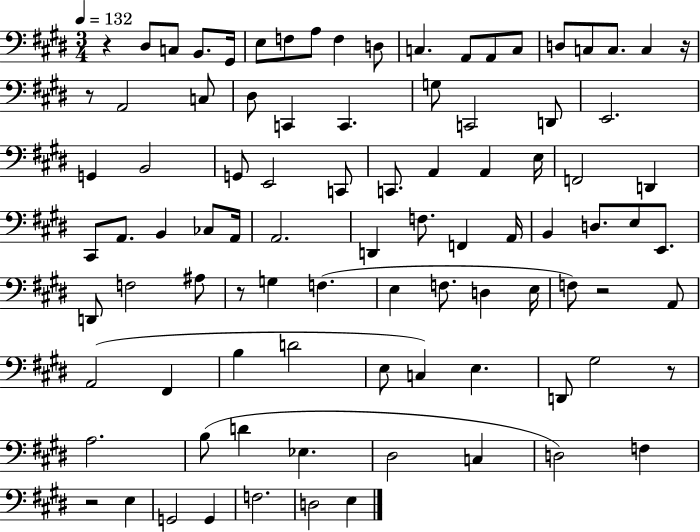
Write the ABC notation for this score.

X:1
T:
M:3/4
L:1/8
Q:1/4=132
K:E clef=bass
z2 D, =C, B,,3/2 G,,/2 | E, =F, A, =F,2 =D, | =C,3 A,, A,, =C, | =D, =C, =C,3/2 =C,2 z/2 |
z A,,4 =C, | D, =C,,2 =C,,3 | =G, =C,,4 =D,, | E,,6 |
=G,,2 B,,4 | =G,, E,,4 =C,, | =C,,3/2 A,,2 A,,2 E,/2 | =F,,4 =D,,2 |
C,, A,,3/2 B,,2 _C, A,,/2 | A,,6 | =D,,2 =F,3/2 =F,,2 A,,/2 | B,,2 =D,3/2 E, E,,3/2 |
=D,, =F,4 ^A, | z =G,2 (=F,3 | E,2 =F,3/2 =D,2 E,/2 | =F,) z4 A,, |
(A,,4 F,,2 | B,2 =D4 | E, =C,2) E,3 | =D,, G,4 z |
A,6 | (B, =D2 _E,3 | D,4 =C,2 | =D,4) =F,2 |
z4 E,2 | =G,,4 =G,,2 | =F,6 | =D,4 E,2 |]